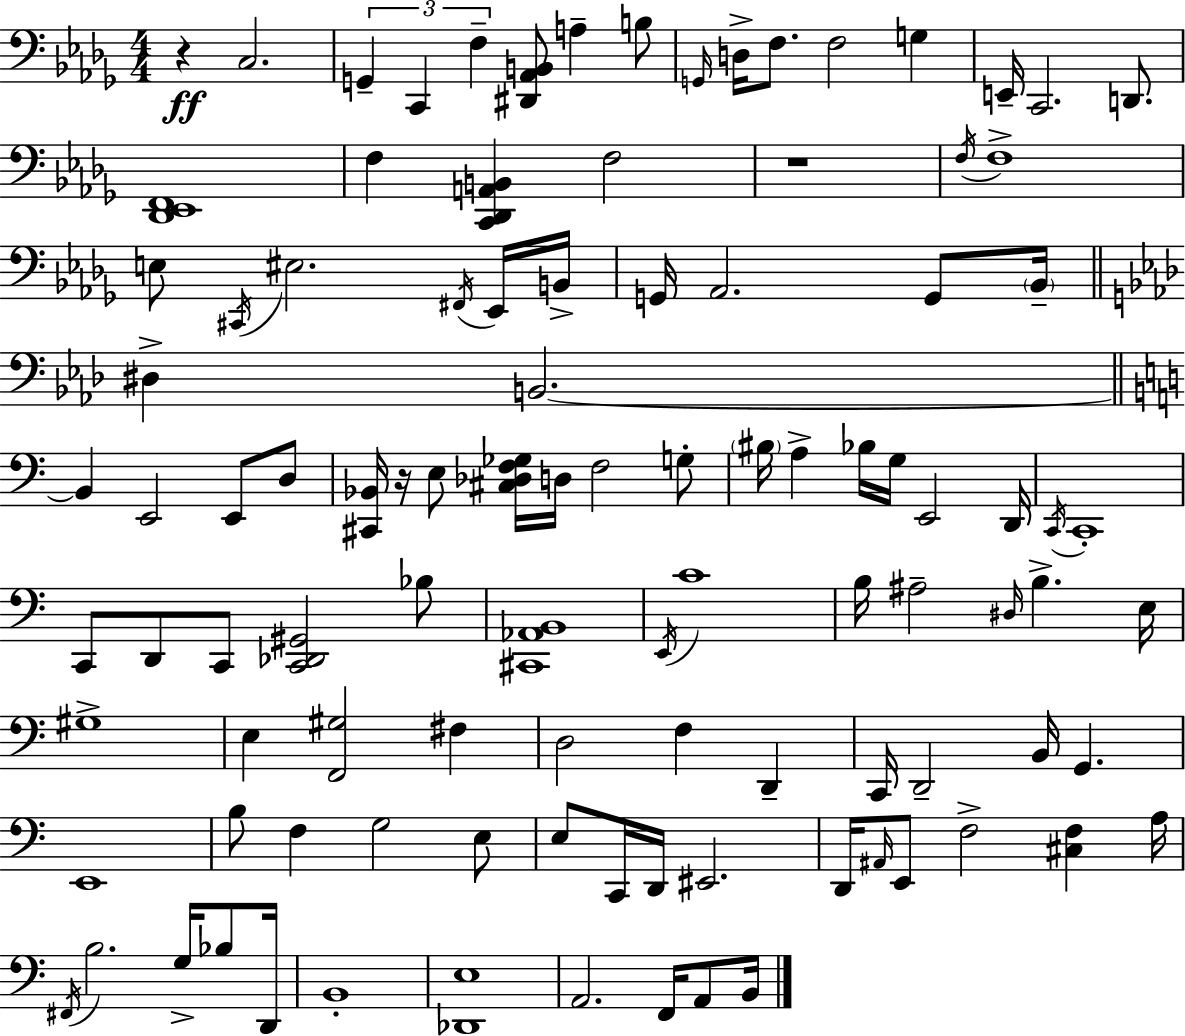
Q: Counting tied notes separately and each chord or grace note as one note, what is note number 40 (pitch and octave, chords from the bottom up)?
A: [C#3,Db3,F3,Gb3]